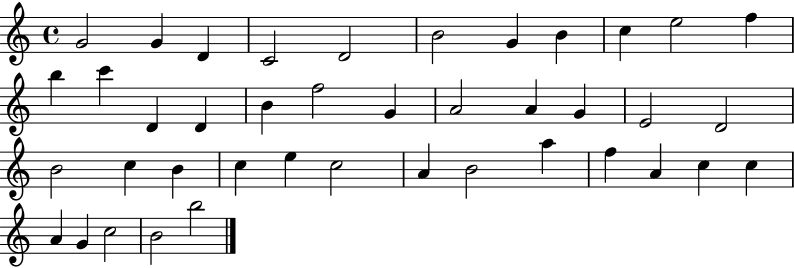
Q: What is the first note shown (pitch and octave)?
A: G4